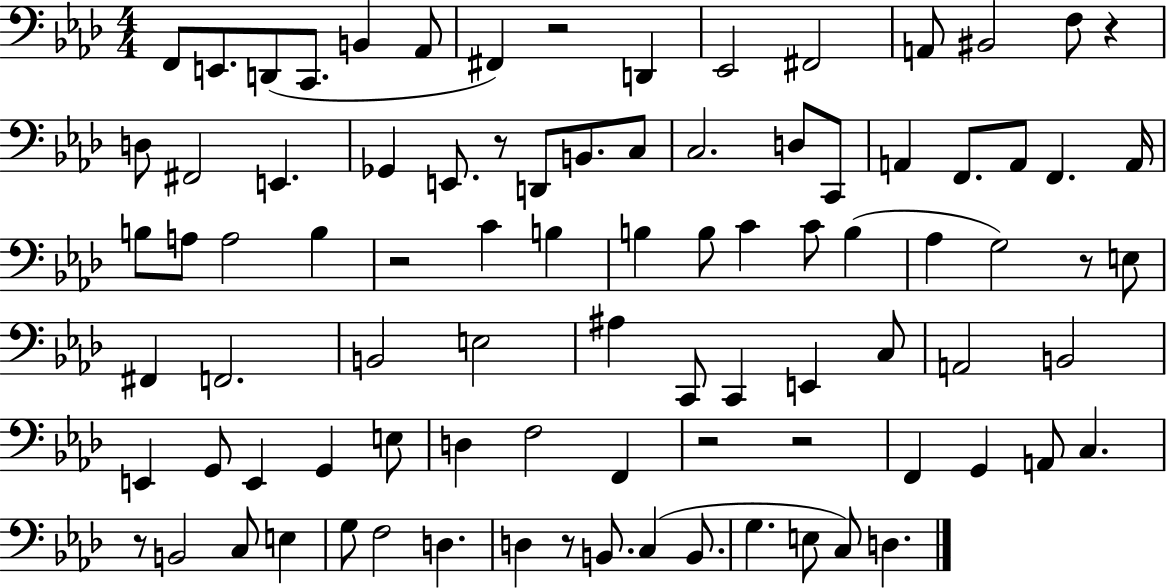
{
  \clef bass
  \numericTimeSignature
  \time 4/4
  \key aes \major
  f,8 e,8. d,8( c,8. b,4 aes,8 | fis,4) r2 d,4 | ees,2 fis,2 | a,8 bis,2 f8 r4 | \break d8 fis,2 e,4. | ges,4 e,8. r8 d,8 b,8. c8 | c2. d8 c,8 | a,4 f,8. a,8 f,4. a,16 | \break b8 a8 a2 b4 | r2 c'4 b4 | b4 b8 c'4 c'8 b4( | aes4 g2) r8 e8 | \break fis,4 f,2. | b,2 e2 | ais4 c,8 c,4 e,4 c8 | a,2 b,2 | \break e,4 g,8 e,4 g,4 e8 | d4 f2 f,4 | r2 r2 | f,4 g,4 a,8 c4. | \break r8 b,2 c8 e4 | g8 f2 d4. | d4 r8 b,8. c4( b,8. | g4. e8 c8) d4. | \break \bar "|."
}